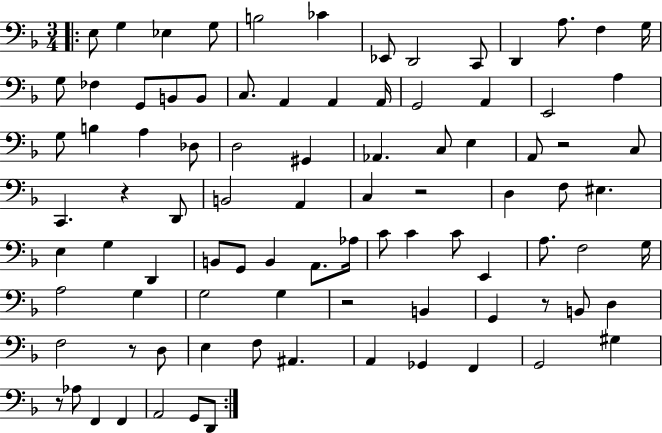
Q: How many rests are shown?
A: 7